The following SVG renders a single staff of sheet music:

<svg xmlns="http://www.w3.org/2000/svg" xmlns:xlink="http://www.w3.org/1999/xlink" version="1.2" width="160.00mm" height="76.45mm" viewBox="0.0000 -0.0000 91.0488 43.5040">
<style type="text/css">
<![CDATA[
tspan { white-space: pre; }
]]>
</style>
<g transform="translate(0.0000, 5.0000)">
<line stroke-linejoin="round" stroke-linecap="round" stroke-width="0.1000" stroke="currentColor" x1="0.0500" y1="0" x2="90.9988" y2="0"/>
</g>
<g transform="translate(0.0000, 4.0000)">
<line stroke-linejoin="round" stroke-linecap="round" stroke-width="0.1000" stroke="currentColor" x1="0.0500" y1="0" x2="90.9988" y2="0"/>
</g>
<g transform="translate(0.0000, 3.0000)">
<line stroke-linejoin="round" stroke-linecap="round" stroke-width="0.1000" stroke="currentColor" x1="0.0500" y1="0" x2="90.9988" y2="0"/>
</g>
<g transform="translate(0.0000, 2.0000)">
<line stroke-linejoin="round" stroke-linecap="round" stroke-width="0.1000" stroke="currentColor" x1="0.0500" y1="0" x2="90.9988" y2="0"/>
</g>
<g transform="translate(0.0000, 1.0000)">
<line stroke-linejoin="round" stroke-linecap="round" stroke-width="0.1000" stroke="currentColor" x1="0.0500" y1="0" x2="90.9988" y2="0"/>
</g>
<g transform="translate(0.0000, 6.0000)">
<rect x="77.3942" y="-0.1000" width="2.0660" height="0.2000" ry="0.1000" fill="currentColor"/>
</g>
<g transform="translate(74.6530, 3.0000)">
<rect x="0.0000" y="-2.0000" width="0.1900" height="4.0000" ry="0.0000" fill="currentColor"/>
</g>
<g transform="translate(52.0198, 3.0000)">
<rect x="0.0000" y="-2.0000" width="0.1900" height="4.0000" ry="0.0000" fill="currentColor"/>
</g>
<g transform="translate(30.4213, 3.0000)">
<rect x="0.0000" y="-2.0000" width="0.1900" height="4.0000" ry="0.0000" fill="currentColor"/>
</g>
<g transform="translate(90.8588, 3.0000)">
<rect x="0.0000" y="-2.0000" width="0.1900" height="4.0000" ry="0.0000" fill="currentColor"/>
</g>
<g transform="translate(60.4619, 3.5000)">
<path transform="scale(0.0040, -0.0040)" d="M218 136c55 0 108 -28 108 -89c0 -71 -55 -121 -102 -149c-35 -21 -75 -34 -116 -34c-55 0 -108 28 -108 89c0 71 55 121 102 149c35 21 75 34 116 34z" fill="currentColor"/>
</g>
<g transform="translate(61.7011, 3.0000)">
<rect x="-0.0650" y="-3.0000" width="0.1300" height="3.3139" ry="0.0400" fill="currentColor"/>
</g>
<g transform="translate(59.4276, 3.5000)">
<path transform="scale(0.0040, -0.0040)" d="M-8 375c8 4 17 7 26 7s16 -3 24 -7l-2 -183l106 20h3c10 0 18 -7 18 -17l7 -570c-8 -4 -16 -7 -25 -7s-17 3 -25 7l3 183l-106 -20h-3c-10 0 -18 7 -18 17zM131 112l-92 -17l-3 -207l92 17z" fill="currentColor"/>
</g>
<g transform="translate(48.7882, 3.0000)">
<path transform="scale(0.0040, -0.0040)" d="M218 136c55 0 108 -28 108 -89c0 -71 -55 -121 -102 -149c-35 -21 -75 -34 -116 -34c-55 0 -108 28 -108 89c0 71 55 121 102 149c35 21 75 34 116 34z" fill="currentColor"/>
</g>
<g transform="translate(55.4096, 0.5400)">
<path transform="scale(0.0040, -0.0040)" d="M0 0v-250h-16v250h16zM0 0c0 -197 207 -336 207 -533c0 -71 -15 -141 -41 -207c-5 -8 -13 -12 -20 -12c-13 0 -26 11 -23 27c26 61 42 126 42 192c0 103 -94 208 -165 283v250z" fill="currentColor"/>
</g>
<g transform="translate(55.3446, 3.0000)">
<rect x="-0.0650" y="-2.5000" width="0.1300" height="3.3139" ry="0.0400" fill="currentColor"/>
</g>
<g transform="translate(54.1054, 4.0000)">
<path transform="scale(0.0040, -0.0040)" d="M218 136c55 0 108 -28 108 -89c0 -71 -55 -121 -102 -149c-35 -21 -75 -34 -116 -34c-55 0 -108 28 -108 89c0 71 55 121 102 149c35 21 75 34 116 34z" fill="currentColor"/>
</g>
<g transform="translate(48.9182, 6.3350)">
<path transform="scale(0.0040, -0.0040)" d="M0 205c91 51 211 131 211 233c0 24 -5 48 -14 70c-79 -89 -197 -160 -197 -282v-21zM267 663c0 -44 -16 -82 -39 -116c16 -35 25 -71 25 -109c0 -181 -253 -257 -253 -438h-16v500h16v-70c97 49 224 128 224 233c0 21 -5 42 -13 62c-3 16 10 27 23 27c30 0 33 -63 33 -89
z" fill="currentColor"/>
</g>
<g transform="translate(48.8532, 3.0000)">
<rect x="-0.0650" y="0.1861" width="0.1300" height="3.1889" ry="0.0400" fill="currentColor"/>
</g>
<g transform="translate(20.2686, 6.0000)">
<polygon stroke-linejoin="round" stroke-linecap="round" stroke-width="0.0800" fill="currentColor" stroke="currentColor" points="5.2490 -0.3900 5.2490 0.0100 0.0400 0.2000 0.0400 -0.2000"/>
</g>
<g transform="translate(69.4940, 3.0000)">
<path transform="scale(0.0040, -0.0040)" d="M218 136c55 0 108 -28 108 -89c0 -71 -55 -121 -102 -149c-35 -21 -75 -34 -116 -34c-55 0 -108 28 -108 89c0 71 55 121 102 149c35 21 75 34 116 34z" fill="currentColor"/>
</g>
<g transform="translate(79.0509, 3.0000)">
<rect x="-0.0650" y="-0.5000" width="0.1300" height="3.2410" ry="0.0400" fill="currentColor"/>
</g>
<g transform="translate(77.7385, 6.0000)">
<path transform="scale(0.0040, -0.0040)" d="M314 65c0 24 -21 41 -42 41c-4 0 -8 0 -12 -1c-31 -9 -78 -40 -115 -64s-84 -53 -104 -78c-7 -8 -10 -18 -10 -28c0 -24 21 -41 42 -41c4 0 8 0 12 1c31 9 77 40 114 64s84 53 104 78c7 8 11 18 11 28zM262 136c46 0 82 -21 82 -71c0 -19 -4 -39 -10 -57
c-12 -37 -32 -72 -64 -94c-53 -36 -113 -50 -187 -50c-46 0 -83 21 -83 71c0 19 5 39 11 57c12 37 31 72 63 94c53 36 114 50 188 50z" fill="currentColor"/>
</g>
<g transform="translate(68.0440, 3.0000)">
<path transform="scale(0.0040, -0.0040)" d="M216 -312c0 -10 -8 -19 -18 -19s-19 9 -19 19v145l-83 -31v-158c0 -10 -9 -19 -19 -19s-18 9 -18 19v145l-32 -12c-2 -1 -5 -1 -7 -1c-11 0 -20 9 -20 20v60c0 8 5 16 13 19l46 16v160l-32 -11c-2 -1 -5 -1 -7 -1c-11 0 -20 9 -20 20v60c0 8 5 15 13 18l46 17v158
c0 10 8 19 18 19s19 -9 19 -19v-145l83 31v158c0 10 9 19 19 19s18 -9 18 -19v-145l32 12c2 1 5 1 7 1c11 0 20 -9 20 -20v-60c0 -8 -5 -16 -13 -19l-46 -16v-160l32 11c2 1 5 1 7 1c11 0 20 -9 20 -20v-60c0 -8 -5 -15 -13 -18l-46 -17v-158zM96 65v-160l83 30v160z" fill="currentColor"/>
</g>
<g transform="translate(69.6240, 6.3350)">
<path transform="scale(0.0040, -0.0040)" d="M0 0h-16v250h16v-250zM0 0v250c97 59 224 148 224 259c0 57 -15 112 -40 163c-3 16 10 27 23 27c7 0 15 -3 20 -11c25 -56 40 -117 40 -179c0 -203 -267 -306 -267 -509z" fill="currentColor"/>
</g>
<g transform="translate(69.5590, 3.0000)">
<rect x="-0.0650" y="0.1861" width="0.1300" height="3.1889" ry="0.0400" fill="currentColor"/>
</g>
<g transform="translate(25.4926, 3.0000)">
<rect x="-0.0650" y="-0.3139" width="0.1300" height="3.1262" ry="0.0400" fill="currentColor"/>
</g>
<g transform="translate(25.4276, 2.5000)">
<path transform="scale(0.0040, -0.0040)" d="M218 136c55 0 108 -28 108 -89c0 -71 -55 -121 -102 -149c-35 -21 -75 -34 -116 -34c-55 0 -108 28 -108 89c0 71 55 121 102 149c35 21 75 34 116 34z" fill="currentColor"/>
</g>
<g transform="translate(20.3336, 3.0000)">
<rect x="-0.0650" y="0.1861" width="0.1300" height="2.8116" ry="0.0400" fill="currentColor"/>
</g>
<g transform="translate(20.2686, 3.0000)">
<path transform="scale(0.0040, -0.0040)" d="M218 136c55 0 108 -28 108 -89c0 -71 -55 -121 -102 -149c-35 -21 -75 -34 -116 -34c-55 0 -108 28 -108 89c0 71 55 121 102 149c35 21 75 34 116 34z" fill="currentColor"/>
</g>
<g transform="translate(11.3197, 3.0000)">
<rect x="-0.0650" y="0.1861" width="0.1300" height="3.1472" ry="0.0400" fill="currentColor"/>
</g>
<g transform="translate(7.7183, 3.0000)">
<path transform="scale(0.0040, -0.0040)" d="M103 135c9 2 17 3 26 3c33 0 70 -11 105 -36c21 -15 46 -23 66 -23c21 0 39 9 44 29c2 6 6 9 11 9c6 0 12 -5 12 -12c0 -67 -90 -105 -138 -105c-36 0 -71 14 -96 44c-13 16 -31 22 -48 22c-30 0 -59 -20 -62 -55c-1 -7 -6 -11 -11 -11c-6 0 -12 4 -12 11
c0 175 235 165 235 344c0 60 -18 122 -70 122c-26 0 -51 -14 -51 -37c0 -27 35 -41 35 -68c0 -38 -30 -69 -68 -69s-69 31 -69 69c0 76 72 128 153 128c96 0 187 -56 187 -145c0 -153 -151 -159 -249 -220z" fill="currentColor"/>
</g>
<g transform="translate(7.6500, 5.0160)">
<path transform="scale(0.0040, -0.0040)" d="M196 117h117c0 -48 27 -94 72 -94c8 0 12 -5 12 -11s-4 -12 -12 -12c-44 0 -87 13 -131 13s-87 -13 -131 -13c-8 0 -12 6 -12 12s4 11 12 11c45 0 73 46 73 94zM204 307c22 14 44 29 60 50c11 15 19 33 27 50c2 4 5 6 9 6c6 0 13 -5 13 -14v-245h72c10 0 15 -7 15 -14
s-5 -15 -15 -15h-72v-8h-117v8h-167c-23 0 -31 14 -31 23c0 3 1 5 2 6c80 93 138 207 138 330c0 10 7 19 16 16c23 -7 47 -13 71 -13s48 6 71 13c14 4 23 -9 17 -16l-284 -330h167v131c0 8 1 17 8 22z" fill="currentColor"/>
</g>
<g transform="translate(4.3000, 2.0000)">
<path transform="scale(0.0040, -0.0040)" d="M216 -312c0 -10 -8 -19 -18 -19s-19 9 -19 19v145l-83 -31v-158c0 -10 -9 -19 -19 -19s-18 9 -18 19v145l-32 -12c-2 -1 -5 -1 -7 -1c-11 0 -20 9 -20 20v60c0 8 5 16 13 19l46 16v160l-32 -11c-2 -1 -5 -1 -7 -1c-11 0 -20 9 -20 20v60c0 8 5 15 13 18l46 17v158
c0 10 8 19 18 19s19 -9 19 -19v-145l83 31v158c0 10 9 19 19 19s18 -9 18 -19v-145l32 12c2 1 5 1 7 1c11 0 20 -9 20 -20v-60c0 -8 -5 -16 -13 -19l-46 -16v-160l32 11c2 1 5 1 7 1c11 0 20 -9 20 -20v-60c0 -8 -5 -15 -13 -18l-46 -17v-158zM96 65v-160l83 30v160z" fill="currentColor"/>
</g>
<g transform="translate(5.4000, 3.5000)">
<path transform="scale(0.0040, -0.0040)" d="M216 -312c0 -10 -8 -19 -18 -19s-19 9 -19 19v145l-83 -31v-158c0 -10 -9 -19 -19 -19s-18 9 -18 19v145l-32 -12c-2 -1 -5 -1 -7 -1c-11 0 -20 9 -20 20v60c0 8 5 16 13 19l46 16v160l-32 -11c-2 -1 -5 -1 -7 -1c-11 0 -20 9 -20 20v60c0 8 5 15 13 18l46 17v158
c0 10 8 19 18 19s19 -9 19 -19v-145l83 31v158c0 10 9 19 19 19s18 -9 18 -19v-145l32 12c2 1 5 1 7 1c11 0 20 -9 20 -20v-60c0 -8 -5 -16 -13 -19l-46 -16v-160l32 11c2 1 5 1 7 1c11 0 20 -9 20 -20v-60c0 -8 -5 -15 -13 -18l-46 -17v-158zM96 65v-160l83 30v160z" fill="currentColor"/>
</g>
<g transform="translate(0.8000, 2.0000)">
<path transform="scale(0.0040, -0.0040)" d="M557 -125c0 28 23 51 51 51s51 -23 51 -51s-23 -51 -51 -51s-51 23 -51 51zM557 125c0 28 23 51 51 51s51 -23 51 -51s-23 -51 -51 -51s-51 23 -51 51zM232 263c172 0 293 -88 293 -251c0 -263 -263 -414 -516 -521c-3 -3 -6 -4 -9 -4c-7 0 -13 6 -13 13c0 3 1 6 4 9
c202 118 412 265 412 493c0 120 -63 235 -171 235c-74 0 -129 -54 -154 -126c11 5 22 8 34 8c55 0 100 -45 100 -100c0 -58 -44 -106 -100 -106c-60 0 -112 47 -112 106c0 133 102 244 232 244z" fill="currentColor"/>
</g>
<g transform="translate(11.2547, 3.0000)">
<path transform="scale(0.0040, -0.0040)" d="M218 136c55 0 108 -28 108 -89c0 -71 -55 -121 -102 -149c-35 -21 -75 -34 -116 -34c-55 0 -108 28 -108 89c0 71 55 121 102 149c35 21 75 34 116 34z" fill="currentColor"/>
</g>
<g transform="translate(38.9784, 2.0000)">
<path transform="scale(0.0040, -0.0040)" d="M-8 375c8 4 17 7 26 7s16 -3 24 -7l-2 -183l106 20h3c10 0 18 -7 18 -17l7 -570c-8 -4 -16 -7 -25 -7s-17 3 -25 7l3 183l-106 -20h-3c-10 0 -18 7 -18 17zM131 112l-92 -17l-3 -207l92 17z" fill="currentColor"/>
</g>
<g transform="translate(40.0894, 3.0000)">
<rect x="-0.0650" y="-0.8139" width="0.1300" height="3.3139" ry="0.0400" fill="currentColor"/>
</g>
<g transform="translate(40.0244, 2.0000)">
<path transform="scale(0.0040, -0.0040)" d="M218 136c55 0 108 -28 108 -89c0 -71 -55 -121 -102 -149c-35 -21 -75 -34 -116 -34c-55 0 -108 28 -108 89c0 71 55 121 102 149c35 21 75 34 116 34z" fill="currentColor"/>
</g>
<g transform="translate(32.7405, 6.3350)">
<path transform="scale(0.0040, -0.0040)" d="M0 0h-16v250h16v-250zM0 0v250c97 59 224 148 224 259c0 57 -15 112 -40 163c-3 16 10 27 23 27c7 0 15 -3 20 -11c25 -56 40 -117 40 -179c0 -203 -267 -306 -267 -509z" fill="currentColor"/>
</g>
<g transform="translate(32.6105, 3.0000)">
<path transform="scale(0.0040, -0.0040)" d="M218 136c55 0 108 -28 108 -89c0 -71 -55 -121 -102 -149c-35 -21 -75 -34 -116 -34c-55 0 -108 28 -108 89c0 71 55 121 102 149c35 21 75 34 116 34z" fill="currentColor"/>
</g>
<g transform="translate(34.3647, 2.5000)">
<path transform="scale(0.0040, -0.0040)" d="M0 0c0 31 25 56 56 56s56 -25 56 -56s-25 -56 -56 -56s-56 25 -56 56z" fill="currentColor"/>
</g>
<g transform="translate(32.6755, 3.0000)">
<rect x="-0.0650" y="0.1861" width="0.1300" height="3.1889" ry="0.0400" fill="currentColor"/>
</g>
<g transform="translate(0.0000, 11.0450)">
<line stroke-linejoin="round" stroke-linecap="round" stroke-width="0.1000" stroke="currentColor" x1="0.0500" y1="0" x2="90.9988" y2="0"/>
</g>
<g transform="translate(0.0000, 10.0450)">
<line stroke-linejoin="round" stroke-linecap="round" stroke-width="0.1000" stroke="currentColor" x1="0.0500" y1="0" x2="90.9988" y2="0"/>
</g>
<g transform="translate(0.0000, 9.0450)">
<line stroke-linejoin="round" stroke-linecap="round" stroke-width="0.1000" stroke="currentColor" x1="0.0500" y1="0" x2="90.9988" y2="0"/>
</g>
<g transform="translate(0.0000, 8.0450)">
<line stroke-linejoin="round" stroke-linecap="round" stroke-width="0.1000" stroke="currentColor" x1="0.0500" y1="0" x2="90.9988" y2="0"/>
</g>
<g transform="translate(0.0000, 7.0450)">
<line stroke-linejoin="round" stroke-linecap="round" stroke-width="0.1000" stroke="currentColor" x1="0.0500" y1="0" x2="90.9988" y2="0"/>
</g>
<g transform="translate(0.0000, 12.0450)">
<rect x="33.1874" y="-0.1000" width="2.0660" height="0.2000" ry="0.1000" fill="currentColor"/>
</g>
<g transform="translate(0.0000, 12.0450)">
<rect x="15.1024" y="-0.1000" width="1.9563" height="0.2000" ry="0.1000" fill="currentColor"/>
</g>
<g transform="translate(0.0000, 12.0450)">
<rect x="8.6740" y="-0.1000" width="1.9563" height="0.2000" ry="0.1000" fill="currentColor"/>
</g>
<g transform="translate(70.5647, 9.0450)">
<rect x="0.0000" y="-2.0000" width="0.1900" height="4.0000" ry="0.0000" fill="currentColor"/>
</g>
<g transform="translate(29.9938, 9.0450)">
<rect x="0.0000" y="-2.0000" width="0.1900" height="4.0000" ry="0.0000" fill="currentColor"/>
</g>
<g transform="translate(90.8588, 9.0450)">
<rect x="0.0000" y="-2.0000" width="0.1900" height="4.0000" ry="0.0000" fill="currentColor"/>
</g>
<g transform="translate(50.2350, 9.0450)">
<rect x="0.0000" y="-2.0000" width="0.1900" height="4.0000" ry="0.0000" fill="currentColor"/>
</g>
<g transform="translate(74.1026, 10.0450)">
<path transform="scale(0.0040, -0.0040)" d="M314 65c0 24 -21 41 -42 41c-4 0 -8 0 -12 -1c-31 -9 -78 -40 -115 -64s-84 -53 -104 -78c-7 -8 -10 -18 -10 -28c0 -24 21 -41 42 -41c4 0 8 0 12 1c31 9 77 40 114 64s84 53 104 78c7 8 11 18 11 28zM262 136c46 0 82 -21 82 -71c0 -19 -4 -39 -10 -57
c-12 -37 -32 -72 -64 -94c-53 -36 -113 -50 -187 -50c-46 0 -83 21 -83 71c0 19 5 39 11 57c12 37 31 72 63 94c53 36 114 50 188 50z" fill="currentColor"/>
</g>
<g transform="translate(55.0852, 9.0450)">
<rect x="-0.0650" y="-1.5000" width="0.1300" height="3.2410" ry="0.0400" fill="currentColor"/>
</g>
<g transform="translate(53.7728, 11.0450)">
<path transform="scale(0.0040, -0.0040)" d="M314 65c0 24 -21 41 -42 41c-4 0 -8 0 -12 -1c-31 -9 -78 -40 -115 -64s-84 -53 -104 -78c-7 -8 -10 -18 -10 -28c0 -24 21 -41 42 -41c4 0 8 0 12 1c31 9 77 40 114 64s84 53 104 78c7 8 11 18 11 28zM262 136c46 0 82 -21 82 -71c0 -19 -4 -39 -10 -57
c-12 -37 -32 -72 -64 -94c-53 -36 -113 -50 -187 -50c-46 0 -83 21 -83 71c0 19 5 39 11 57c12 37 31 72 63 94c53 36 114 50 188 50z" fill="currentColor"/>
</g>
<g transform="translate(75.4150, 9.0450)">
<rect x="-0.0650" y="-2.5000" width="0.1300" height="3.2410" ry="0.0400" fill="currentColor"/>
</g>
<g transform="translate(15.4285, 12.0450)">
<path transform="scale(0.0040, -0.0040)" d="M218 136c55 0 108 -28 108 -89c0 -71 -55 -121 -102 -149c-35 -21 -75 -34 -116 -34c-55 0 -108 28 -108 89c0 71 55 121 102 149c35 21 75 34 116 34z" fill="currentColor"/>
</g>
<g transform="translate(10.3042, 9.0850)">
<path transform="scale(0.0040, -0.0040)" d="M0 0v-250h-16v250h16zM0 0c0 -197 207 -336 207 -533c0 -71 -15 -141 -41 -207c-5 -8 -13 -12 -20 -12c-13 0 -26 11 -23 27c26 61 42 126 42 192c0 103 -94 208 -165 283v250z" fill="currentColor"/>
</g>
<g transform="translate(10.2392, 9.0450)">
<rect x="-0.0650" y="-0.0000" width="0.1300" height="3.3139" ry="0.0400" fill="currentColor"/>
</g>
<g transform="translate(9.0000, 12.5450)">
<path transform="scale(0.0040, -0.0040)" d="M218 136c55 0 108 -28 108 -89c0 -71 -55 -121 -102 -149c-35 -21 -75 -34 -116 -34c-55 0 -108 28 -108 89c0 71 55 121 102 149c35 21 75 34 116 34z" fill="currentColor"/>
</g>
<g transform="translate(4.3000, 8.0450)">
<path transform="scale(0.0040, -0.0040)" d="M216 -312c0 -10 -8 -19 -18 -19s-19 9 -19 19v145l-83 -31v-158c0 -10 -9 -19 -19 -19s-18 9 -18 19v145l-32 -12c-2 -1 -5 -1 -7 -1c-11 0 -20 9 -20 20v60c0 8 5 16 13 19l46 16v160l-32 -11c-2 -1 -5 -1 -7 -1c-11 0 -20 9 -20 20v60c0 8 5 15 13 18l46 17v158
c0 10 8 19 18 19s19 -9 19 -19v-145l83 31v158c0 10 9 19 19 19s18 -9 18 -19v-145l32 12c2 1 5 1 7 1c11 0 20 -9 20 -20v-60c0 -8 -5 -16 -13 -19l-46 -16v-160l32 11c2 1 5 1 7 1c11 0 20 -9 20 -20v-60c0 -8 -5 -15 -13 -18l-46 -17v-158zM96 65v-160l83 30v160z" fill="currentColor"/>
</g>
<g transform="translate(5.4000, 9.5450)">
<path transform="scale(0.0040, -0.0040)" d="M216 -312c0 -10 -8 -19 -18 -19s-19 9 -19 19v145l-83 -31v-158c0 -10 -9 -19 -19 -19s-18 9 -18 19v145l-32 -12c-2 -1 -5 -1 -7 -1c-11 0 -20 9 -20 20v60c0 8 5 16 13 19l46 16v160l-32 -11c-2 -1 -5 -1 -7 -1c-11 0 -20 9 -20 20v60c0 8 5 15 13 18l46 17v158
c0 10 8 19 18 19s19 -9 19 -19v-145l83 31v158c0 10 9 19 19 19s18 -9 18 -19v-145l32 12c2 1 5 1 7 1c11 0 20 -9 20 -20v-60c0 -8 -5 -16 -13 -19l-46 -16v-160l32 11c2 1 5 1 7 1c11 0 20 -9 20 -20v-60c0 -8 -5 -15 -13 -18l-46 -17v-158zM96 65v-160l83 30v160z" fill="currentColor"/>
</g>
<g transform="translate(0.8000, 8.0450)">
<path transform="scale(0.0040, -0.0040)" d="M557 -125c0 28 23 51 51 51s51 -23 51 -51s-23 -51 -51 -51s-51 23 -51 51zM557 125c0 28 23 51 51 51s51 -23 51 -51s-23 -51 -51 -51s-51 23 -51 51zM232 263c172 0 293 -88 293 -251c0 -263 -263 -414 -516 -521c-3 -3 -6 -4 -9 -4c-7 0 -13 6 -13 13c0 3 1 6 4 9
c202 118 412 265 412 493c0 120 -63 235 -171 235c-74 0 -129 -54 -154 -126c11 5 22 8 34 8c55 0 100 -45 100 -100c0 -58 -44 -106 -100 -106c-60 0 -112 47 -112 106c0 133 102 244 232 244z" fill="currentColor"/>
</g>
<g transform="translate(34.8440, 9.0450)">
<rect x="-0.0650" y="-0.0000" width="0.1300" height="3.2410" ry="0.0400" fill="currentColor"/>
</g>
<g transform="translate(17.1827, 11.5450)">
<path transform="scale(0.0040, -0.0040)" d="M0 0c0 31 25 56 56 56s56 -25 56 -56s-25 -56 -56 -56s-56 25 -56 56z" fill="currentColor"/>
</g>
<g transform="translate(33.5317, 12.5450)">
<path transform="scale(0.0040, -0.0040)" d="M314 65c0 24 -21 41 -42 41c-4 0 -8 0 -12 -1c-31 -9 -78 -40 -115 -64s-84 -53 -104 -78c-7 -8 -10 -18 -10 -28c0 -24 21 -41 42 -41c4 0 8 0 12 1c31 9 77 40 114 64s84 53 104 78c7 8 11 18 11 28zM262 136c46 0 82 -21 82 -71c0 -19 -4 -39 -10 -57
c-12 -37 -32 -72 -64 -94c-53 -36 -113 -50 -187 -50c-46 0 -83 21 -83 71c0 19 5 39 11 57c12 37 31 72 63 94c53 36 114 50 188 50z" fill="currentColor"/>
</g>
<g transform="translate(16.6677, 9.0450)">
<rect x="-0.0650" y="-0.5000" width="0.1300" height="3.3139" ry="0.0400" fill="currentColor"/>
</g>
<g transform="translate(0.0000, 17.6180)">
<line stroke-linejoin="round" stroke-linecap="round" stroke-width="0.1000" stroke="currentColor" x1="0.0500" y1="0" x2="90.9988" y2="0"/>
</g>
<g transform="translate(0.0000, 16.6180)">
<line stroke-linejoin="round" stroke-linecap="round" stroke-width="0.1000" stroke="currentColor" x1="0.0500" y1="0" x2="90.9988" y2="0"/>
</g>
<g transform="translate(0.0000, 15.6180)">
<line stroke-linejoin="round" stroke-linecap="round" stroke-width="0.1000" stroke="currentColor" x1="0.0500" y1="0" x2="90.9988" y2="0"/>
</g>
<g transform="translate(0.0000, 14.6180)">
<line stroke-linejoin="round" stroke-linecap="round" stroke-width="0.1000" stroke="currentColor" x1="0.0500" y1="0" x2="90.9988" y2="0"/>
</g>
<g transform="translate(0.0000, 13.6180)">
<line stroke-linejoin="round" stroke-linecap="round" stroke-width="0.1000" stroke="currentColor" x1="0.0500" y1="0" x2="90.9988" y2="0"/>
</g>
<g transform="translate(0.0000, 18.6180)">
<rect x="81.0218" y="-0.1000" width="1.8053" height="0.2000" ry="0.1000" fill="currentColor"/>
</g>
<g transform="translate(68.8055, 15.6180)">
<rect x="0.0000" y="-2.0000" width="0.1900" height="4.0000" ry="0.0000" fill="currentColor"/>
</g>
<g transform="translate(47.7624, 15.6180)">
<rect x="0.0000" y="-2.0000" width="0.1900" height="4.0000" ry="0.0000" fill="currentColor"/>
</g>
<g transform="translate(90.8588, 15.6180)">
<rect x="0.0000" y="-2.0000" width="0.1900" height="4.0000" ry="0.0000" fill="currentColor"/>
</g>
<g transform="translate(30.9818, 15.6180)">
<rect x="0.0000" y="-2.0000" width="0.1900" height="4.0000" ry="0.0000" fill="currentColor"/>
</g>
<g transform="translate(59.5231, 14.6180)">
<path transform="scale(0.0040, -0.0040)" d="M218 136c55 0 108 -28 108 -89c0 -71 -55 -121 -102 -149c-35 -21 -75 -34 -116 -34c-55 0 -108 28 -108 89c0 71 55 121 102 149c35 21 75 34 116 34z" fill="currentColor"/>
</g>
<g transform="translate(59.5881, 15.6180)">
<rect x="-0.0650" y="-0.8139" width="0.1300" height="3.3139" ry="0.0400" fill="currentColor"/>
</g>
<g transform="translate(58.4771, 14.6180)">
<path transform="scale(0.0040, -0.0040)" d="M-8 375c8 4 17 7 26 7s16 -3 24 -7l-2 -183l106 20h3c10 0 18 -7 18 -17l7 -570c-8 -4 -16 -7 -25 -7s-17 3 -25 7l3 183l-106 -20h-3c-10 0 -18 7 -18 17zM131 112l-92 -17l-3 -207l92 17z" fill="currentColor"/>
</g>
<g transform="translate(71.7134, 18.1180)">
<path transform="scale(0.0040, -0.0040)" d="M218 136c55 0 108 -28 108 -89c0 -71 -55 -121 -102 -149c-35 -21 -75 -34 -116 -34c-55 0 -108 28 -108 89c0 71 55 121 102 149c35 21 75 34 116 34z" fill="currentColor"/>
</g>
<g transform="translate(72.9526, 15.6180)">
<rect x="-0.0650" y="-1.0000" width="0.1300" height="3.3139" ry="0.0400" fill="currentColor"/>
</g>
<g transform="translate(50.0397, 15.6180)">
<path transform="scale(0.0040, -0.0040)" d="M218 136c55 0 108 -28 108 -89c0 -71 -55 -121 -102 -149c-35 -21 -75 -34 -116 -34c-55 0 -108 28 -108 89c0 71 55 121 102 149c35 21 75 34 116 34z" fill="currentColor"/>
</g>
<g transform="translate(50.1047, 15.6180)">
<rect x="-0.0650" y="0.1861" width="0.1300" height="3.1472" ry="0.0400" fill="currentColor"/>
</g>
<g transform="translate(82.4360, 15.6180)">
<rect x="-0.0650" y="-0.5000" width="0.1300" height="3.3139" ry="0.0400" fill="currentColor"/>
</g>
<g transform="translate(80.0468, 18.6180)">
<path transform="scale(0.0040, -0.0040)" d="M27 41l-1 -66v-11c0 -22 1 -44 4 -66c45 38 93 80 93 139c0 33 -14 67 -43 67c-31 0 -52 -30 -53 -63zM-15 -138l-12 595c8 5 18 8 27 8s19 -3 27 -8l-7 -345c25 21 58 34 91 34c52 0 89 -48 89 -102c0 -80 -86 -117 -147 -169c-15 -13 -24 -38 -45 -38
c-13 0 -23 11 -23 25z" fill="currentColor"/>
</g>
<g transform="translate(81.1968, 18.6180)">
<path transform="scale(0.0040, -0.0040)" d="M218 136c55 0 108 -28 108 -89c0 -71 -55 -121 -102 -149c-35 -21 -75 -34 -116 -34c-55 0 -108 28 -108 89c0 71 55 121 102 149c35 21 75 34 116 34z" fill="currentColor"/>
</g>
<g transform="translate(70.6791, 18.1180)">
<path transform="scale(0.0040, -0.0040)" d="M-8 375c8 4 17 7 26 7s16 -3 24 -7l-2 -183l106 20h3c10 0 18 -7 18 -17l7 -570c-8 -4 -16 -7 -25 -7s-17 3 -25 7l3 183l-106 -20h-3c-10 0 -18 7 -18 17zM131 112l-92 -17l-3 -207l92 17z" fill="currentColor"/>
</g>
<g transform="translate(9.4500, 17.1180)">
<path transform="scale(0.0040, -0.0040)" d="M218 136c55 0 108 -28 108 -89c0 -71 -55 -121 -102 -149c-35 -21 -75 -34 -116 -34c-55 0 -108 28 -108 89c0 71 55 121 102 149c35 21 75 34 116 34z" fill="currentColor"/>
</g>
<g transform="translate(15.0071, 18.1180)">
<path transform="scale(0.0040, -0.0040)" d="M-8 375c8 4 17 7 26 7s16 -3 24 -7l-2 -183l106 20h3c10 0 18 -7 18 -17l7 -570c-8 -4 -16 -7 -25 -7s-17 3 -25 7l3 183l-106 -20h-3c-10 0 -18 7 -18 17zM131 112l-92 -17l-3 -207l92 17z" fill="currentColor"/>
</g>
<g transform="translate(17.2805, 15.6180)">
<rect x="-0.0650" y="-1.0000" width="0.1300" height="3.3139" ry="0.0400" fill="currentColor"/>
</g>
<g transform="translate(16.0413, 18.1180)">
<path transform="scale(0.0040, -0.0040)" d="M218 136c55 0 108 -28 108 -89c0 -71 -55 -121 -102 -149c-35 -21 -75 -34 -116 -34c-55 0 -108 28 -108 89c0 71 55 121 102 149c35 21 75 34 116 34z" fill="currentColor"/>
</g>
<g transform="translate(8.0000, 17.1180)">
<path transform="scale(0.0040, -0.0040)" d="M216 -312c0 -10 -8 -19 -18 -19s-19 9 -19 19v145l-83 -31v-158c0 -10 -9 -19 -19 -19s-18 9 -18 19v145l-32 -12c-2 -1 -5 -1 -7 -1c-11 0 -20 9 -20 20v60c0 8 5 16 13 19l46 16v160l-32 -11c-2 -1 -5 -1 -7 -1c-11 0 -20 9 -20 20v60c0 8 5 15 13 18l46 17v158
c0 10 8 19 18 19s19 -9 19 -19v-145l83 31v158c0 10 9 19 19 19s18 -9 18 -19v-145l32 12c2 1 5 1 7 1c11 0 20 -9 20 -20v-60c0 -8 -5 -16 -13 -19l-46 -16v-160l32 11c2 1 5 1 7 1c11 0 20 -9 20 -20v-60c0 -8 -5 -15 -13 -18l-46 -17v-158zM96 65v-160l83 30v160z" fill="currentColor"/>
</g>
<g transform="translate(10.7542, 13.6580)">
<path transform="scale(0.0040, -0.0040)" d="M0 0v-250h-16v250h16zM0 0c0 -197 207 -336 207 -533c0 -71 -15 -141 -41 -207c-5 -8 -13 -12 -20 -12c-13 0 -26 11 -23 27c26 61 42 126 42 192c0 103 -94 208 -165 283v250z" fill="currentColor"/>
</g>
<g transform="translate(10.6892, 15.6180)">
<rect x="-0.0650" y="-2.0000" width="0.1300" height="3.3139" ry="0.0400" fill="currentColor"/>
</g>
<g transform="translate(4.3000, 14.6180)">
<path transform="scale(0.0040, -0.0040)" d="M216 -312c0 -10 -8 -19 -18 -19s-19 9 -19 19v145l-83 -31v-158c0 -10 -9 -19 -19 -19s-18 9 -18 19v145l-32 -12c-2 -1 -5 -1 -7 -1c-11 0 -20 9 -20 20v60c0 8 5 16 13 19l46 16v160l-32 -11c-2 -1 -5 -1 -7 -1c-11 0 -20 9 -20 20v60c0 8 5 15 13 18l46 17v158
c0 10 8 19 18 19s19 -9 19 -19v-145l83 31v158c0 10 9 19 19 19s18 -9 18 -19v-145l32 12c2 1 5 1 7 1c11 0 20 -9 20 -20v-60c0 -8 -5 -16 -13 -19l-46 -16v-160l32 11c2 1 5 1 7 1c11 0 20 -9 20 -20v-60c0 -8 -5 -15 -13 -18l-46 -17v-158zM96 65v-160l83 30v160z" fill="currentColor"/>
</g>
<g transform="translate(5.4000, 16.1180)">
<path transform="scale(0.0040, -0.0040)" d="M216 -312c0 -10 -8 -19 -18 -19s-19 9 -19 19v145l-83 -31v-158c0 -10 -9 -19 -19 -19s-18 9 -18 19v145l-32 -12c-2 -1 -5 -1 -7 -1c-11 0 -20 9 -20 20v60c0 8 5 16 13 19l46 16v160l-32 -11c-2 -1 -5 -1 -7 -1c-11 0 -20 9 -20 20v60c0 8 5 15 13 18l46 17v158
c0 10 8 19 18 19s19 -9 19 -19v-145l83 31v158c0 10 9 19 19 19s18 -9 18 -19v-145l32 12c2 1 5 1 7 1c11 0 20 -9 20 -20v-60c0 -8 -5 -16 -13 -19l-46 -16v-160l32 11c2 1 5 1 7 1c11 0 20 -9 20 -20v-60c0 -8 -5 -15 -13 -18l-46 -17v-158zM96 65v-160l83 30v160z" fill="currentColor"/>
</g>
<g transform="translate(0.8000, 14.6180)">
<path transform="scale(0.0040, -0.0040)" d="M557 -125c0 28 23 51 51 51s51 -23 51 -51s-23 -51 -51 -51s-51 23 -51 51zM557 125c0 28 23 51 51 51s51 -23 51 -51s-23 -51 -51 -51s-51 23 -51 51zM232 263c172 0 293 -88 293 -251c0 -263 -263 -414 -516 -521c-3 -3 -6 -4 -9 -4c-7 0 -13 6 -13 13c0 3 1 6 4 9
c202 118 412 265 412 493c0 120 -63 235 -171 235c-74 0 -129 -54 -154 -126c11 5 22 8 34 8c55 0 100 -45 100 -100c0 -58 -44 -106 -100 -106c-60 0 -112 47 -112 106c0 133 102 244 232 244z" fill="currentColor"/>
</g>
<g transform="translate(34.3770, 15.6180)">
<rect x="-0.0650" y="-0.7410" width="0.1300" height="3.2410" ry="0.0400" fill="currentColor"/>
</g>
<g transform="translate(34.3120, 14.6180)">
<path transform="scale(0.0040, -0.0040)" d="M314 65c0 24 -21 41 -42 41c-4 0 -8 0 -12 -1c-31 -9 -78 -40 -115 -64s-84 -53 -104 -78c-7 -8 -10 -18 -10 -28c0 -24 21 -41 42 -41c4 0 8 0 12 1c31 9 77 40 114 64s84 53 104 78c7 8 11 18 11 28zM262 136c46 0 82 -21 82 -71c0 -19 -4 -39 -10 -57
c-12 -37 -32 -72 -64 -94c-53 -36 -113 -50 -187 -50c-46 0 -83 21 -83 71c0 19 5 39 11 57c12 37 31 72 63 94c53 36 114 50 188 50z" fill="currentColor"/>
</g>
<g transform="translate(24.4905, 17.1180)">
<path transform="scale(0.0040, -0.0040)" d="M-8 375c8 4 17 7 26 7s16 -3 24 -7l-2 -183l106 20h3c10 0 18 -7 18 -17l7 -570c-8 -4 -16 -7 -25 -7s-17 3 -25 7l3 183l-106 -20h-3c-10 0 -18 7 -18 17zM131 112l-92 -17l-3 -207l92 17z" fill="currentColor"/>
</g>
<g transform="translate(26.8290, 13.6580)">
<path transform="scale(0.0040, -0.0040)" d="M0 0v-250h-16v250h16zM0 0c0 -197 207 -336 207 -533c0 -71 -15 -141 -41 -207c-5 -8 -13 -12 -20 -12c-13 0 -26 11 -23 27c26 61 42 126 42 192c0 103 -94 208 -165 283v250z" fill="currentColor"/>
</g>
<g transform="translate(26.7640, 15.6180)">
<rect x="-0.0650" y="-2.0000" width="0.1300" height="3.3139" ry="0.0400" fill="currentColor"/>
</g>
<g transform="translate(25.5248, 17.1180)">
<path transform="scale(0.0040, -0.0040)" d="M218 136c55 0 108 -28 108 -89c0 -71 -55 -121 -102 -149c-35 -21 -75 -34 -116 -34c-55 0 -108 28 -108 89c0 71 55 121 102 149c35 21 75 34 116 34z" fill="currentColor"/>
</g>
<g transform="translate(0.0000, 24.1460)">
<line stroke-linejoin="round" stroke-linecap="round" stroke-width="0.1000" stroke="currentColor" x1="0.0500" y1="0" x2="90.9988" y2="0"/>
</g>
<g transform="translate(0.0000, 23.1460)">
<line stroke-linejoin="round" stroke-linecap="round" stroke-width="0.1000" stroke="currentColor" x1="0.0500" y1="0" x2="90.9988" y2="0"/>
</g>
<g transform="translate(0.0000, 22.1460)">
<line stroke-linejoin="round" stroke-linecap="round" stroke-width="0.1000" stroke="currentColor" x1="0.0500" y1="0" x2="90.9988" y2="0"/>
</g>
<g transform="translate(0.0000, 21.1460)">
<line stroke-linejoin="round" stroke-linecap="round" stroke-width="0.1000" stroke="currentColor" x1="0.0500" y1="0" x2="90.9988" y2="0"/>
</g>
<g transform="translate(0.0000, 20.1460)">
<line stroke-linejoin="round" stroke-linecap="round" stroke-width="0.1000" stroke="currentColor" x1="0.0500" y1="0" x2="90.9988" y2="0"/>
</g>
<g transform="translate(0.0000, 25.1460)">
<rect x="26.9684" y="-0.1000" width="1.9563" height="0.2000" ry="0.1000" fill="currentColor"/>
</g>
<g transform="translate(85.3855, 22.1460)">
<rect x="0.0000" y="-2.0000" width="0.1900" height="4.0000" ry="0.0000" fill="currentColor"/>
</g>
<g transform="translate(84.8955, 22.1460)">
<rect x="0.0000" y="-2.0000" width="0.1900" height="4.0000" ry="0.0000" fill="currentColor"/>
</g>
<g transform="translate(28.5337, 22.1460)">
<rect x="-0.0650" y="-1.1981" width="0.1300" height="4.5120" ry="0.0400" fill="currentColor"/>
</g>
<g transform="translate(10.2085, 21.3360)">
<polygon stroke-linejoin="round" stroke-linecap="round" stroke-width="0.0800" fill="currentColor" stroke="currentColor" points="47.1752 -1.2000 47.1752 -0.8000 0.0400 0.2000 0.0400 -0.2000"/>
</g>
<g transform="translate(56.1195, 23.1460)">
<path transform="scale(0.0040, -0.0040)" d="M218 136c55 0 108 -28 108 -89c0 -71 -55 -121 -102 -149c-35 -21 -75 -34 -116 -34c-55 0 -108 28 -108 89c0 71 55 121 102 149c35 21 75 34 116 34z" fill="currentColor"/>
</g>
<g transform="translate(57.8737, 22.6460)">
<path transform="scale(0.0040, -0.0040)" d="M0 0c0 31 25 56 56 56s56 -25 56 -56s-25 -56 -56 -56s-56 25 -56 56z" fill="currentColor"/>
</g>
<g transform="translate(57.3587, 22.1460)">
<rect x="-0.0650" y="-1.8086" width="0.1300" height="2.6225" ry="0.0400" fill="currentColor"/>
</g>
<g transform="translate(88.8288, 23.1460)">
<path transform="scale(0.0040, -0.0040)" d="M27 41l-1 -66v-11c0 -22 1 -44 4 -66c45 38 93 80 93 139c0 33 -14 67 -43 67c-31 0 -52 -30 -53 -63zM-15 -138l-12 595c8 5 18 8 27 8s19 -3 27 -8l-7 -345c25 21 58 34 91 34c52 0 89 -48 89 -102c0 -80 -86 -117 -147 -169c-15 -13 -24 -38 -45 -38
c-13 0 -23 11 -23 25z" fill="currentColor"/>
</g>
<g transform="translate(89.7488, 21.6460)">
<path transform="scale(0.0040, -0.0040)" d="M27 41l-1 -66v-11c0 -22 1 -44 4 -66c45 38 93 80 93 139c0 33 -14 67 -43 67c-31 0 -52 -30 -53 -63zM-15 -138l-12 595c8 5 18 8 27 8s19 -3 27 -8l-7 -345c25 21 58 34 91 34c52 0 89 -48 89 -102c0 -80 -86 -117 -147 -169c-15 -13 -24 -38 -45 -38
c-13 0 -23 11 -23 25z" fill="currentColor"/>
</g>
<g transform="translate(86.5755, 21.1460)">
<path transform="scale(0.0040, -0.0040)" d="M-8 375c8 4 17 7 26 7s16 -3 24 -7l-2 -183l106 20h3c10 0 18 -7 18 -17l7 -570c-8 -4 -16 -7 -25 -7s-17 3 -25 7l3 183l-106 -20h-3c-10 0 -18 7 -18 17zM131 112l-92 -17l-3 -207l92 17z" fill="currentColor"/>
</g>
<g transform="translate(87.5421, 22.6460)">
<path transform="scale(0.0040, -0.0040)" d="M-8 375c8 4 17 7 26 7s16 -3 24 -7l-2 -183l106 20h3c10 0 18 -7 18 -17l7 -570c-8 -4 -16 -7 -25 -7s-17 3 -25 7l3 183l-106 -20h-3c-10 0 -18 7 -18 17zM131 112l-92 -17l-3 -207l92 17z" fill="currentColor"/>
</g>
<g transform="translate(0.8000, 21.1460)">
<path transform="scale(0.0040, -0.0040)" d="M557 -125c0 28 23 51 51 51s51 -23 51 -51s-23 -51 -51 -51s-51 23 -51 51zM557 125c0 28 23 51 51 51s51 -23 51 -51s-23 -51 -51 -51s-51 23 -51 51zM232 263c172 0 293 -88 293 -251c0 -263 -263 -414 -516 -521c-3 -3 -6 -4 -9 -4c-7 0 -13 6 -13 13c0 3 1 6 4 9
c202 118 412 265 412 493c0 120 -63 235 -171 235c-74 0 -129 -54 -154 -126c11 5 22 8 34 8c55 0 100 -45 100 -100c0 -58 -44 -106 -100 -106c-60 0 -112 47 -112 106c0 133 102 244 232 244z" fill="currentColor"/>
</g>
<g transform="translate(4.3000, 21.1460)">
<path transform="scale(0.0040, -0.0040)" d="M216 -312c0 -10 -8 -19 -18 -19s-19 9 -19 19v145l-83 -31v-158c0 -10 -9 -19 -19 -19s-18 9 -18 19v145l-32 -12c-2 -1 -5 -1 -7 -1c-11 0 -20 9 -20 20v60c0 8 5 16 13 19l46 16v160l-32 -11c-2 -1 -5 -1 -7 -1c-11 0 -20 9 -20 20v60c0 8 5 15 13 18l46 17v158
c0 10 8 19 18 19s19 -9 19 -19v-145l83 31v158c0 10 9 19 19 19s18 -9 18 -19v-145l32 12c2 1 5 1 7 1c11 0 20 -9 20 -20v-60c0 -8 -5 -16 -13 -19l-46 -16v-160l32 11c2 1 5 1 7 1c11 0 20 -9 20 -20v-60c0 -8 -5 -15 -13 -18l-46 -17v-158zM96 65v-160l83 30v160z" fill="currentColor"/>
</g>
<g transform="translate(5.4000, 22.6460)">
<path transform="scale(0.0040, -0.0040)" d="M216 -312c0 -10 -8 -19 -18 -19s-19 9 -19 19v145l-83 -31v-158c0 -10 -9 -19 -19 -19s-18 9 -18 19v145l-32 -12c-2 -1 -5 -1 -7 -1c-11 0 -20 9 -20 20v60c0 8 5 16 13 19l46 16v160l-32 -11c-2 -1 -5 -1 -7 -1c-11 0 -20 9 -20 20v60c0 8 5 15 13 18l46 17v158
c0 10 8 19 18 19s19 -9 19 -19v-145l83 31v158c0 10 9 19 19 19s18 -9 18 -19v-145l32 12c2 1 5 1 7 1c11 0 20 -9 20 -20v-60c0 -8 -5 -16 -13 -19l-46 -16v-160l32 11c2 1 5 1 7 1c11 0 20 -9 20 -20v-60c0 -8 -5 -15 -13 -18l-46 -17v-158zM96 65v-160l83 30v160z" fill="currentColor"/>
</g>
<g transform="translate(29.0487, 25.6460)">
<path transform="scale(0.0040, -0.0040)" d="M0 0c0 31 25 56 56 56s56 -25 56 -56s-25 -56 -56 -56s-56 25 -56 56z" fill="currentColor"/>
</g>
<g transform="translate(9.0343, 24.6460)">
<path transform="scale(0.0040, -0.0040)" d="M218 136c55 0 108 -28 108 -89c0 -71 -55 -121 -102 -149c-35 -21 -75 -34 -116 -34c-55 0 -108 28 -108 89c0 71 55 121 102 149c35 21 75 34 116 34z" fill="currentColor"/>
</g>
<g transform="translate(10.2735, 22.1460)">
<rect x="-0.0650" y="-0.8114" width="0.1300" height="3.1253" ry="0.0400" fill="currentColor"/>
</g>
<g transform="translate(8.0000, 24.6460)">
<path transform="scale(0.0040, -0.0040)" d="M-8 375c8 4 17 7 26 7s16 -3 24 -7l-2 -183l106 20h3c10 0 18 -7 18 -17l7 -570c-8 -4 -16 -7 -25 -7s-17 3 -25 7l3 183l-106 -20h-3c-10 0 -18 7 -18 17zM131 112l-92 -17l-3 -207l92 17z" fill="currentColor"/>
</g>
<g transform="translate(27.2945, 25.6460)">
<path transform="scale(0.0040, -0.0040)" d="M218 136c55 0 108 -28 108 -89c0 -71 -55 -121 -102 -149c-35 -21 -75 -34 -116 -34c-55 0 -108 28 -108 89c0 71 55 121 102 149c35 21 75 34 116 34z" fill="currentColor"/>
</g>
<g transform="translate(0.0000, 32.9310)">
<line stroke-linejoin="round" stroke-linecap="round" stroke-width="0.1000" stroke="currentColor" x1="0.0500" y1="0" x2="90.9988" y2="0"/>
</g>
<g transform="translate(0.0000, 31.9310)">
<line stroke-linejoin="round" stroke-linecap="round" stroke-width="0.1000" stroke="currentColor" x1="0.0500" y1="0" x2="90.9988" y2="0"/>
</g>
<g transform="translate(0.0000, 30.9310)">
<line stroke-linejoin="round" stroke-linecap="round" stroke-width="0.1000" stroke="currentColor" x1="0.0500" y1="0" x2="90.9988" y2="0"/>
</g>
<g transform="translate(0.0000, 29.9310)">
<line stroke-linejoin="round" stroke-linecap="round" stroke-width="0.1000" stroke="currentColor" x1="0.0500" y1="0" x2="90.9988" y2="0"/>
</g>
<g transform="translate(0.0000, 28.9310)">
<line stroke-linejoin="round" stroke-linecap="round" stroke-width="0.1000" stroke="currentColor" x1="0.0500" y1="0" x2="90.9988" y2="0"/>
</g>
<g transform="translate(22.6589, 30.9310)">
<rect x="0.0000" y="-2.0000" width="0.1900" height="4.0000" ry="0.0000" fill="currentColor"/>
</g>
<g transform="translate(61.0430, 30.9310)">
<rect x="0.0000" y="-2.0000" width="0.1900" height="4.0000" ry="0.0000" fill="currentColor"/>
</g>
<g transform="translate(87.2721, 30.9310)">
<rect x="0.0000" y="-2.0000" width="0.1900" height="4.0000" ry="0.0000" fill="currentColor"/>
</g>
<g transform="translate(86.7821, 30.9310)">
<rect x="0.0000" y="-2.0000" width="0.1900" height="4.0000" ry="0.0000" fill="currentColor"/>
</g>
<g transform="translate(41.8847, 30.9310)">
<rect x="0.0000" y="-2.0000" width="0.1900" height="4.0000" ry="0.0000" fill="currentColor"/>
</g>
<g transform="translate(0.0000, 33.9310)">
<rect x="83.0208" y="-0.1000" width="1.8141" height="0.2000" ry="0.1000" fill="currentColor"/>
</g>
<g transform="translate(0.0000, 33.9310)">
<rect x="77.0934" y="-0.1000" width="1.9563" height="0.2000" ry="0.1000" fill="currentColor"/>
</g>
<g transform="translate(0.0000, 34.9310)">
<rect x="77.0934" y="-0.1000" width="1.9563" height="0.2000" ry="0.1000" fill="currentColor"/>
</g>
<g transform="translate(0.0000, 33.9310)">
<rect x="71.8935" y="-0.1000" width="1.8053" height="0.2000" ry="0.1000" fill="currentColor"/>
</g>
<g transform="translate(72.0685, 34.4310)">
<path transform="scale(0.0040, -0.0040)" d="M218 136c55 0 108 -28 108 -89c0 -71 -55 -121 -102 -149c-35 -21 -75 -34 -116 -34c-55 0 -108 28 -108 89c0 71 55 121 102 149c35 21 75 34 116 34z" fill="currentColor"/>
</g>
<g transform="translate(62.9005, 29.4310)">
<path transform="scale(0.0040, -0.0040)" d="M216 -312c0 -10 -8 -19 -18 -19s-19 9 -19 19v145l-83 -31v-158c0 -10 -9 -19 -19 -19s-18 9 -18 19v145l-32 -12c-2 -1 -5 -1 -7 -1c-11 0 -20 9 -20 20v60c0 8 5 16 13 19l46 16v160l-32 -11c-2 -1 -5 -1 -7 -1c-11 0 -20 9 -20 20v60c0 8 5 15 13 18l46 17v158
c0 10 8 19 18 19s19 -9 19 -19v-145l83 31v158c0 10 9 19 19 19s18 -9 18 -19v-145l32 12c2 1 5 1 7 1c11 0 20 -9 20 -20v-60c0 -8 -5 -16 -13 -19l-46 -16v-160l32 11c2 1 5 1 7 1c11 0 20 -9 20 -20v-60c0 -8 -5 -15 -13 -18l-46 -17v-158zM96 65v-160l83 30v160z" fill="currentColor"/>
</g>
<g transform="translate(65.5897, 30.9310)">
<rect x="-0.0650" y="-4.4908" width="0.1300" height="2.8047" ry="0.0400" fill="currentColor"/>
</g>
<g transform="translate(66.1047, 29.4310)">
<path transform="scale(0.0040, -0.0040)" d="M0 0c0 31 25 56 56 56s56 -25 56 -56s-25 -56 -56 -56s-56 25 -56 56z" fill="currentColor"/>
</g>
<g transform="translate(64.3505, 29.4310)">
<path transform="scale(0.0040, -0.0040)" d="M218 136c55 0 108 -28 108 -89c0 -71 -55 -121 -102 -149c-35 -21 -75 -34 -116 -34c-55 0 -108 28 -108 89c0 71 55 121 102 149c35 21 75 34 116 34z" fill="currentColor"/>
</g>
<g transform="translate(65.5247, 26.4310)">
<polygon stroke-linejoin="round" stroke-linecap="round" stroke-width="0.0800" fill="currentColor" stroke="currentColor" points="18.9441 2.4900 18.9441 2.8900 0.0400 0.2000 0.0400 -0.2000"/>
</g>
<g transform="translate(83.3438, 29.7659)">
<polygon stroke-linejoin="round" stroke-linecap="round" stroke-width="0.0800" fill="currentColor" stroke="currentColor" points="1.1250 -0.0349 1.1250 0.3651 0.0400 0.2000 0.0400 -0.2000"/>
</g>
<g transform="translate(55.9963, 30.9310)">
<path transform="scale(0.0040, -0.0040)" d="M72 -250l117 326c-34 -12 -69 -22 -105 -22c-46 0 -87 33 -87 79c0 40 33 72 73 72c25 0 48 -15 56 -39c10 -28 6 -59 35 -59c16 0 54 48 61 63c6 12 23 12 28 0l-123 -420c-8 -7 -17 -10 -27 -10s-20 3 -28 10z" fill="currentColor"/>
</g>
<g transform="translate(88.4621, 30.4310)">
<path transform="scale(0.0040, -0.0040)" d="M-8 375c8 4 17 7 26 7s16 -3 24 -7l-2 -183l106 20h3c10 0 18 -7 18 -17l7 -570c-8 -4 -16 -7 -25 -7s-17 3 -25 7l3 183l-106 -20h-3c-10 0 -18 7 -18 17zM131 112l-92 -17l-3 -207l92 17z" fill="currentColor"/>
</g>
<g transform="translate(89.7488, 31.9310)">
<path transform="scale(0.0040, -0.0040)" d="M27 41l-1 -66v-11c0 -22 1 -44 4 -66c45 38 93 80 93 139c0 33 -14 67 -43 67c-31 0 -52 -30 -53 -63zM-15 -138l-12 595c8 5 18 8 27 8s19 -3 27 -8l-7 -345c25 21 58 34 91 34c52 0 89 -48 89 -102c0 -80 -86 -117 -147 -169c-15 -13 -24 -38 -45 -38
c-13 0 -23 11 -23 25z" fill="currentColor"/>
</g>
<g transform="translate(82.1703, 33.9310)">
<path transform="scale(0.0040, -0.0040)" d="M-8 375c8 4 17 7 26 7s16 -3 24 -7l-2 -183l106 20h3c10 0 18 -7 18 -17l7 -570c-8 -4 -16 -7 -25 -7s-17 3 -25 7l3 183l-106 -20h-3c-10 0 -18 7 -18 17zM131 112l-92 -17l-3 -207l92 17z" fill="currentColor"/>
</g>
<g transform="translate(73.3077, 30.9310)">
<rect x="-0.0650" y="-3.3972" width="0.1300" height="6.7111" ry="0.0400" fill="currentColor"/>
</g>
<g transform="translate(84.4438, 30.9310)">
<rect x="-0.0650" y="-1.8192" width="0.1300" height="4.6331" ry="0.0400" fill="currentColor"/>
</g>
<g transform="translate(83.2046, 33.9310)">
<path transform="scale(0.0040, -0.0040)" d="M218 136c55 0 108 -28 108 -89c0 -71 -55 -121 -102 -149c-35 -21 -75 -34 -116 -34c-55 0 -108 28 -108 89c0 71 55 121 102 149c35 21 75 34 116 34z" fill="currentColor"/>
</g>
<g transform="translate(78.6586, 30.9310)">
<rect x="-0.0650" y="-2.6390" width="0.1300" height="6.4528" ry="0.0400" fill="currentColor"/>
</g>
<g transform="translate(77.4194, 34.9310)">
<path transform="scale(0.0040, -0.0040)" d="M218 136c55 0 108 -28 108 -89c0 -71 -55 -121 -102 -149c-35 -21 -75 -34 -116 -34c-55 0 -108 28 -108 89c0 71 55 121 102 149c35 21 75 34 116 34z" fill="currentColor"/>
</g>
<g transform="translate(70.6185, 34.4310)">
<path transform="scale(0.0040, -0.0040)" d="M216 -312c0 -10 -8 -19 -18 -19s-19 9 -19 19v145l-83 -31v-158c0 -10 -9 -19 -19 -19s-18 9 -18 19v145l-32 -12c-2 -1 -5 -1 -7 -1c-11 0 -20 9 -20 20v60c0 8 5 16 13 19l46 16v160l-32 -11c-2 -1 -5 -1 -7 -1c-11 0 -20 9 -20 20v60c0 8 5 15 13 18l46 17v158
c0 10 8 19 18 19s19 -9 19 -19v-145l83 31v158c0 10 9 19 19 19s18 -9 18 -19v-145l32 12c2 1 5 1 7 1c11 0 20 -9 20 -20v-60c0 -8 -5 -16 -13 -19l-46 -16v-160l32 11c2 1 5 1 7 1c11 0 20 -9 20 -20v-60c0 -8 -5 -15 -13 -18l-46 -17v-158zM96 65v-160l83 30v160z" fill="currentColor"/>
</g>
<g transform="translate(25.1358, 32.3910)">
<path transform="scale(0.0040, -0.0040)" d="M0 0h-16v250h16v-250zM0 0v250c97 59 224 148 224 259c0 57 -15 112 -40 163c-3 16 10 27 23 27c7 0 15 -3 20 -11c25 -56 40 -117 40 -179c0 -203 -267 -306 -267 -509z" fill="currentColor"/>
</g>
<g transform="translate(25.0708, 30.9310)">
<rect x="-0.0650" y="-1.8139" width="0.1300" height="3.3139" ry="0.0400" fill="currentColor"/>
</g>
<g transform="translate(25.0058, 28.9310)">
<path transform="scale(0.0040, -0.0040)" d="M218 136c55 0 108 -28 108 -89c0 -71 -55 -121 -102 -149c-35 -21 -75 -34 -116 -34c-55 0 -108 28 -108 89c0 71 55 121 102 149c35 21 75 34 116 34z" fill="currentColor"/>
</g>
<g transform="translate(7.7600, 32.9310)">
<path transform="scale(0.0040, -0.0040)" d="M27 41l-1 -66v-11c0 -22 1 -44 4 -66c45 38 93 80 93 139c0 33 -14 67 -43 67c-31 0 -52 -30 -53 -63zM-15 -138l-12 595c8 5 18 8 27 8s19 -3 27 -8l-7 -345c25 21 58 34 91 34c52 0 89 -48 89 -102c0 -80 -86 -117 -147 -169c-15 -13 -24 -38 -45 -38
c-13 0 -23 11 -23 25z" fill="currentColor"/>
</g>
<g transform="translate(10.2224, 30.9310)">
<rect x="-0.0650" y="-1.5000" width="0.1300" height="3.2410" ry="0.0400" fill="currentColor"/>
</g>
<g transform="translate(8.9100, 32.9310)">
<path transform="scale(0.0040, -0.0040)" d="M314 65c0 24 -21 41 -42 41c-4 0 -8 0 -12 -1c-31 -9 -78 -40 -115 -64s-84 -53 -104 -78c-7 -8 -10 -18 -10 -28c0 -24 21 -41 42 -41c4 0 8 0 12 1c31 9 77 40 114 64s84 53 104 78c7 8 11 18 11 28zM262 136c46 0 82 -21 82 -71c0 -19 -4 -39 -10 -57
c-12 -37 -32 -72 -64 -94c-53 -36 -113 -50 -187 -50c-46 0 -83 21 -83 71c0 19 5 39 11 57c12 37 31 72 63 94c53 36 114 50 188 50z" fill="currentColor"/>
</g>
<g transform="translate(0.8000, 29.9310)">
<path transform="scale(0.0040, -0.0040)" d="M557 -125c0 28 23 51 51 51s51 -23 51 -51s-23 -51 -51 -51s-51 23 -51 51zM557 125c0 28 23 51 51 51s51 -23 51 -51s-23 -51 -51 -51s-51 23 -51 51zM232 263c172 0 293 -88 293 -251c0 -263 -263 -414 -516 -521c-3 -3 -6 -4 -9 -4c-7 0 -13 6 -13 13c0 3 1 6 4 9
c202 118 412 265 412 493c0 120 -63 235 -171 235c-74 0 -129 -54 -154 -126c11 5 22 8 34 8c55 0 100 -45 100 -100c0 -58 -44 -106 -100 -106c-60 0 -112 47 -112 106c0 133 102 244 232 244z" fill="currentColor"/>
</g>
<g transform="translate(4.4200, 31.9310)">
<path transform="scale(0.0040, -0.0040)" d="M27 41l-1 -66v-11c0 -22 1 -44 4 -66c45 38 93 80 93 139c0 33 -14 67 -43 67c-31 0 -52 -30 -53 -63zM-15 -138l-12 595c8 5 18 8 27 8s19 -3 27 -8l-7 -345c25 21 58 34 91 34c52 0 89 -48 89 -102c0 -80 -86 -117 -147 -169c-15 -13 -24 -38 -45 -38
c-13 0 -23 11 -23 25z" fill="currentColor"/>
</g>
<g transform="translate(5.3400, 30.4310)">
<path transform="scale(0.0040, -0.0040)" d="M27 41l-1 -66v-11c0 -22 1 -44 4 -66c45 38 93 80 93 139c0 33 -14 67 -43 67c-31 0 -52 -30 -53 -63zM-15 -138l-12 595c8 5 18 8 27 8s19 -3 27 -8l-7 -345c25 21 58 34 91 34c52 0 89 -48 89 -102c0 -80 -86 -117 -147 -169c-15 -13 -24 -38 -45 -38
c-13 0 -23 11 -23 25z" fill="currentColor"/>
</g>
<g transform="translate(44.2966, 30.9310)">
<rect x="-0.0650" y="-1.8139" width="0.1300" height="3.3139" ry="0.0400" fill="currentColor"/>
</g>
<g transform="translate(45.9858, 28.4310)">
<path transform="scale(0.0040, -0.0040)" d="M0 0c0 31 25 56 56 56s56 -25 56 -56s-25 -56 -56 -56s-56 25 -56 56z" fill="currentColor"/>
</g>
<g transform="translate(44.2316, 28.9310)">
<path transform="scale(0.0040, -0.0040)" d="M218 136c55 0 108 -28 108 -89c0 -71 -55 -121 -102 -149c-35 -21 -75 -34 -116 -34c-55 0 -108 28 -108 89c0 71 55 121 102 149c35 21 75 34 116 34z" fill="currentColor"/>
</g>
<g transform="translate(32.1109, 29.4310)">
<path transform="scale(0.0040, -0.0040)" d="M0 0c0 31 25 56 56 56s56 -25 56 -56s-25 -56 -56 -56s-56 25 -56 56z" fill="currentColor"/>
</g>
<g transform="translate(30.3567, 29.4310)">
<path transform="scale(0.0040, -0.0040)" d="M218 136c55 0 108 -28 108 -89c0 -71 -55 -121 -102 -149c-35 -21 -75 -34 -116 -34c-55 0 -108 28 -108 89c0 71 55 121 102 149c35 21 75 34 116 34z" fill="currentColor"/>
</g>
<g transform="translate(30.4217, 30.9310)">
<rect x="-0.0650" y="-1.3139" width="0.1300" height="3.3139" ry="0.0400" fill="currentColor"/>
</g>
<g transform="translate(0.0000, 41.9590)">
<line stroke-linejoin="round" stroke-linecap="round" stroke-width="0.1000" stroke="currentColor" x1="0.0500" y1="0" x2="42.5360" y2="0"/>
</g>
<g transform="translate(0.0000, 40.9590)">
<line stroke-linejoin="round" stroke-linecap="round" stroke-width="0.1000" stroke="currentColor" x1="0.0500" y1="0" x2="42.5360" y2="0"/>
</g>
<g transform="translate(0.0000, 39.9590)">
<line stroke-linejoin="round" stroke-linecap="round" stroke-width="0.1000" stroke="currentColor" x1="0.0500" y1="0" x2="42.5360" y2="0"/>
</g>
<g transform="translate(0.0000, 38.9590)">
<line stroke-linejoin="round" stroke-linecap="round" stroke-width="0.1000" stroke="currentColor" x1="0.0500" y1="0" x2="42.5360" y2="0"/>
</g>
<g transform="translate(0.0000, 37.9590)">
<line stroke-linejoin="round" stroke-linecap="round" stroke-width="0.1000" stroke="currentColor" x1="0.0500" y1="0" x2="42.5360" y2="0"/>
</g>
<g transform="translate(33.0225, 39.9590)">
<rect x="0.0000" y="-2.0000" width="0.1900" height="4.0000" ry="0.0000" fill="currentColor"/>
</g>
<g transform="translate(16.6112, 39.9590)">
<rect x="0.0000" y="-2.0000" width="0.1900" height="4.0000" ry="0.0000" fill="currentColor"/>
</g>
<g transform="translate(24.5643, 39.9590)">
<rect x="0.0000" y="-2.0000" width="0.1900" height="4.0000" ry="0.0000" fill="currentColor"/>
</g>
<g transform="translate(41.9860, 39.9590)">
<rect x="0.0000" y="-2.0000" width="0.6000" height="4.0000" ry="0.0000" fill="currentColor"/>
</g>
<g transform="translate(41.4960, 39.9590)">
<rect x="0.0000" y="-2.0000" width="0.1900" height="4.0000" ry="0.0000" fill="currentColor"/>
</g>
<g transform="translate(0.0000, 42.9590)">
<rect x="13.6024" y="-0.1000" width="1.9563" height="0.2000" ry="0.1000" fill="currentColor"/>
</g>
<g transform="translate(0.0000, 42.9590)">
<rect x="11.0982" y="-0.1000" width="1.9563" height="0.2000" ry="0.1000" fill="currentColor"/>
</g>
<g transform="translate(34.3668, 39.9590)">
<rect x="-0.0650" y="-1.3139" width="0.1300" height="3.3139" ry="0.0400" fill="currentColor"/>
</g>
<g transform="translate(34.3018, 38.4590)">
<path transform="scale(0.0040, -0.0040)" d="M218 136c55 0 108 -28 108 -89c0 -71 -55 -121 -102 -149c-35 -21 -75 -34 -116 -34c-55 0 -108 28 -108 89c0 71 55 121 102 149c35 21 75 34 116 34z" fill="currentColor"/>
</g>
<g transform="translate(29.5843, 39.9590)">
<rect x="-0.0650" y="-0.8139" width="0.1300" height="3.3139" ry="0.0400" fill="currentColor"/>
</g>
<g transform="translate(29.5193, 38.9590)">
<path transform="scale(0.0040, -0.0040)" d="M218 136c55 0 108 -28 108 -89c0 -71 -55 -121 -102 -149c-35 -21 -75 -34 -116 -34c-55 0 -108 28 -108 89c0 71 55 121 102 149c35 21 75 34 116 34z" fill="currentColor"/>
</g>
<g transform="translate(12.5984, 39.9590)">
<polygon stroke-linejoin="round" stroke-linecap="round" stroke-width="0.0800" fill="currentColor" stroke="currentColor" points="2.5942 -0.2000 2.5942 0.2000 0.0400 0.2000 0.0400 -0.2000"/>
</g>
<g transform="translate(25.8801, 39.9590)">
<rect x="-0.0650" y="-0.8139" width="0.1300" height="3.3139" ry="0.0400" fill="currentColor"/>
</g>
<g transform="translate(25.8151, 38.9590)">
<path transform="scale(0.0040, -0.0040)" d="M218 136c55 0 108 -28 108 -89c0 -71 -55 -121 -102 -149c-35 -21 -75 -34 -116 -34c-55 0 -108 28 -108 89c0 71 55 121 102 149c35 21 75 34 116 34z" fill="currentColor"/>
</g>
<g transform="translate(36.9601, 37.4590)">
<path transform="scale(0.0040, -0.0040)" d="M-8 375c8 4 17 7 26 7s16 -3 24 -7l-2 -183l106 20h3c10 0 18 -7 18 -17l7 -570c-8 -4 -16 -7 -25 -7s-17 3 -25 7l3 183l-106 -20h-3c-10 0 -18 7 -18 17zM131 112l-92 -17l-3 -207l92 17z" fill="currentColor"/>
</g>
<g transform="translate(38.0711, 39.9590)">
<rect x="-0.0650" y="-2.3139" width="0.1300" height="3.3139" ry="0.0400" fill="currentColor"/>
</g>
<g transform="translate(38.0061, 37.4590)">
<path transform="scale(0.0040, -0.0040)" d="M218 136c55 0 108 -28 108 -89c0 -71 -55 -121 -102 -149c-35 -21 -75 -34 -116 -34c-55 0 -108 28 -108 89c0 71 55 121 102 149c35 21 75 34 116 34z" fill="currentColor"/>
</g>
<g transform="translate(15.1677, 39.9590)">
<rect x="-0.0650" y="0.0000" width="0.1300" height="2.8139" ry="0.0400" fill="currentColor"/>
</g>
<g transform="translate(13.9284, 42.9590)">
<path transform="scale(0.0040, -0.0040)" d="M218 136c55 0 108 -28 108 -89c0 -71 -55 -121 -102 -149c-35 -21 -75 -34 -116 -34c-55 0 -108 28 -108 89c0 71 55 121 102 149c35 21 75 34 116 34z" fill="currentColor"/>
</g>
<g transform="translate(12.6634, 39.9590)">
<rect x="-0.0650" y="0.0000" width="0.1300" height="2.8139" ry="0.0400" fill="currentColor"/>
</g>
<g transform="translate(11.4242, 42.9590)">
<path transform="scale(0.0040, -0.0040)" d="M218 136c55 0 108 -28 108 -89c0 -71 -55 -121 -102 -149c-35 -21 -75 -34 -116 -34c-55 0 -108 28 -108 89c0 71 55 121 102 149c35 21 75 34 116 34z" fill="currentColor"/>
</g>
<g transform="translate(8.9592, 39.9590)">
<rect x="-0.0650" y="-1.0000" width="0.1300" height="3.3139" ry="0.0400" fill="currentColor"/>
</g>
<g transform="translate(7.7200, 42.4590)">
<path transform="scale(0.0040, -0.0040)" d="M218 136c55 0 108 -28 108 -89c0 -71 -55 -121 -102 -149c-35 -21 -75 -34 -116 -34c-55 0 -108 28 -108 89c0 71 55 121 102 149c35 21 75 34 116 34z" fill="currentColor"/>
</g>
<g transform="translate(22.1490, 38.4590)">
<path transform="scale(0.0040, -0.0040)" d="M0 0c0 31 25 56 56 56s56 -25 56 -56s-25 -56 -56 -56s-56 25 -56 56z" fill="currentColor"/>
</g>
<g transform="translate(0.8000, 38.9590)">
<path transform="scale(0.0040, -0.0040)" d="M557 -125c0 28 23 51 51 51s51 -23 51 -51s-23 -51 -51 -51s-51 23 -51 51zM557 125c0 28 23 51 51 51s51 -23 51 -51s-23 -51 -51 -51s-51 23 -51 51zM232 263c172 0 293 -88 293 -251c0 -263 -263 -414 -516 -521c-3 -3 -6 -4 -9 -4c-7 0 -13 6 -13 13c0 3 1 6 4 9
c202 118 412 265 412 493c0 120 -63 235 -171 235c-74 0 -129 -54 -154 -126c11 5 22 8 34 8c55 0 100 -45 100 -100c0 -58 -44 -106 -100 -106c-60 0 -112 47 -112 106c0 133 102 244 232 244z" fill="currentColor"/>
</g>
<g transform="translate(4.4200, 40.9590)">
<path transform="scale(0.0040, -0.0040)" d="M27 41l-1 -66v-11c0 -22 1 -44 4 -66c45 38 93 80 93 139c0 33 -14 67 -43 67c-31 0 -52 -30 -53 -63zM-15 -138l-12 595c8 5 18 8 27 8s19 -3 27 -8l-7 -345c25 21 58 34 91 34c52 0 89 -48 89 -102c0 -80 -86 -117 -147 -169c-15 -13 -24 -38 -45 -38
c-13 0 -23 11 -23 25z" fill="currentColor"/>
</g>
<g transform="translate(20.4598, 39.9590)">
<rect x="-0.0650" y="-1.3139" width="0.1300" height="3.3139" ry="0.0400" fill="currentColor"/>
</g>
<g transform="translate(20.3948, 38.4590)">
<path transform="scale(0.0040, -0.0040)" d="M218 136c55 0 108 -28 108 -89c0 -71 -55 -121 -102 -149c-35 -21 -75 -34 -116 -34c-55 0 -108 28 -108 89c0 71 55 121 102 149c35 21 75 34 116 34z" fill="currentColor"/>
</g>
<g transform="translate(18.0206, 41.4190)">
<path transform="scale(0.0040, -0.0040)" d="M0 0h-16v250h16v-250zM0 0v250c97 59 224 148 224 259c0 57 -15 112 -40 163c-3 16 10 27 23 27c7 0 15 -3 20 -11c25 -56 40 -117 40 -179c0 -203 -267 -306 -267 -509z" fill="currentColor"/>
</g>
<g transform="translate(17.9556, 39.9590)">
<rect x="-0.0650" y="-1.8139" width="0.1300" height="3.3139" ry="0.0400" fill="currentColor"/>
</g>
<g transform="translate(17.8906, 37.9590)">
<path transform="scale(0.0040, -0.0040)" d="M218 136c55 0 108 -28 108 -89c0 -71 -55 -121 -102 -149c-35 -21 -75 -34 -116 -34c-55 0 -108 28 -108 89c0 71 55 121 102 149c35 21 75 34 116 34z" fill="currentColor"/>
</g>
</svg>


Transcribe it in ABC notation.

X:1
T:
M:2/4
L:1/8
K:D clef=bass
D,2 D, E, | D,3/2 =F,2 D,/2 | B,, =C,2 ^D, | E,,4 |
D,, E,,3 | D,,4 | G,,4 | B,,4 |
^A,, =F,,2 =A,, | F,4 | D,2 =F,2 | =F,,2 _E,,2 |
=F,, D,,3/2 B,,3/2 ||
K:Bb clef=bass
_G,,4 | A, G,3 | A,3 z | ^G,3/2 ^D,, C,, =E,,/2 ||
K:F clef=bass
F,,2 E,, E,, | A, G,3 | F,2 F,2 | G,2 =B,2 |]